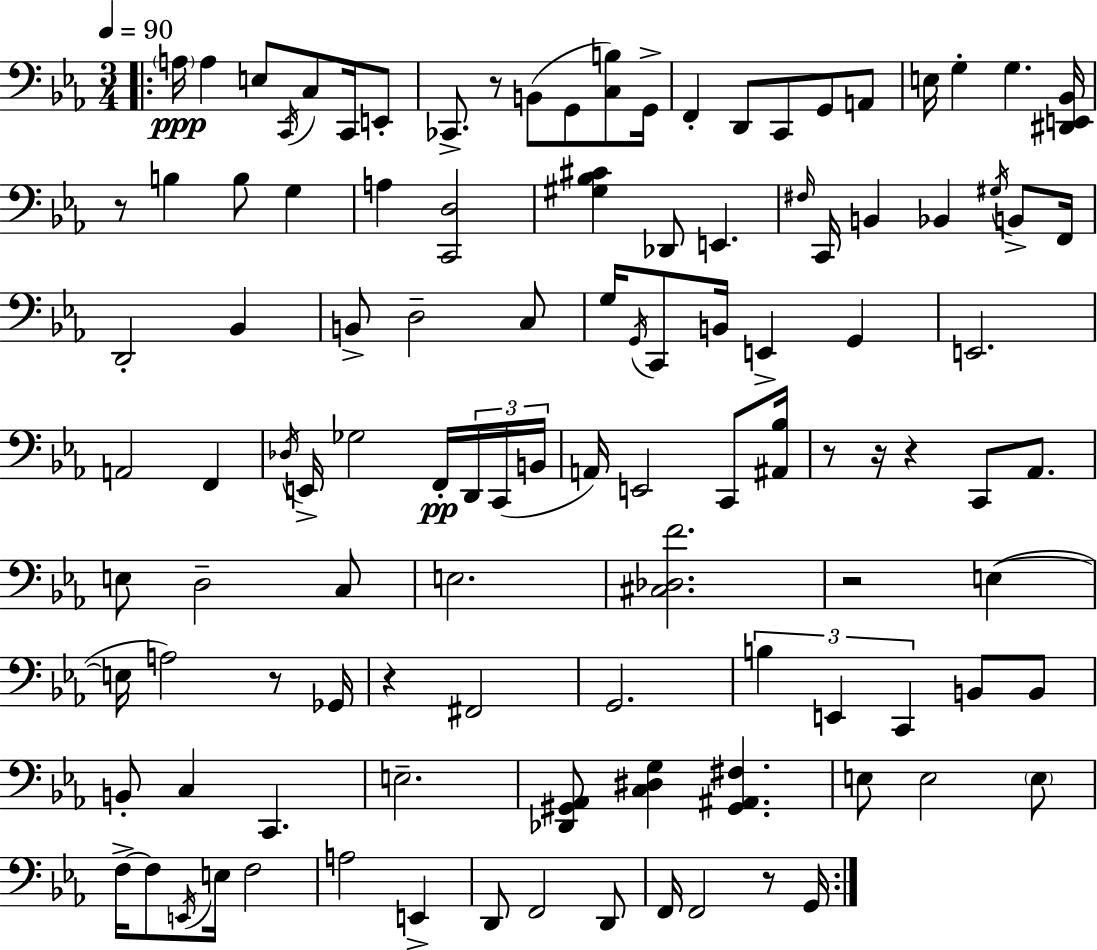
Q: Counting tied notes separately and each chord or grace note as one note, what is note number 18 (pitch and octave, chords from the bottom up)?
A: E3